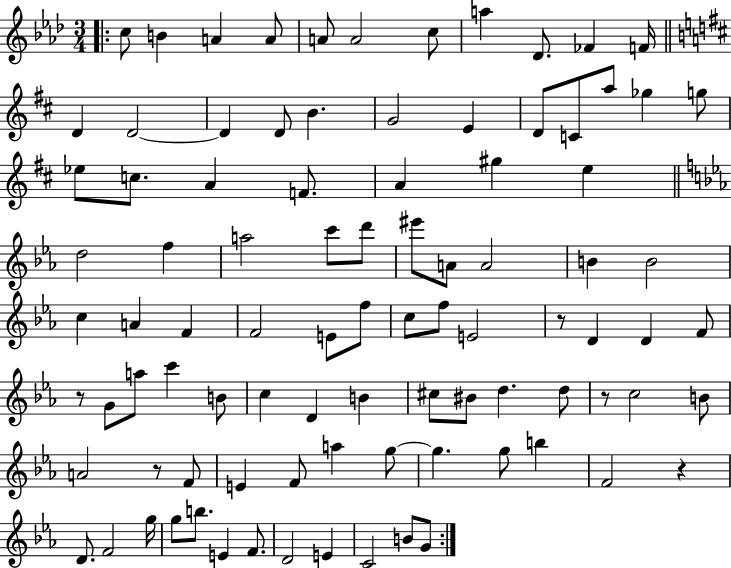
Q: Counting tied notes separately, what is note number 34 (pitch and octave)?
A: C6